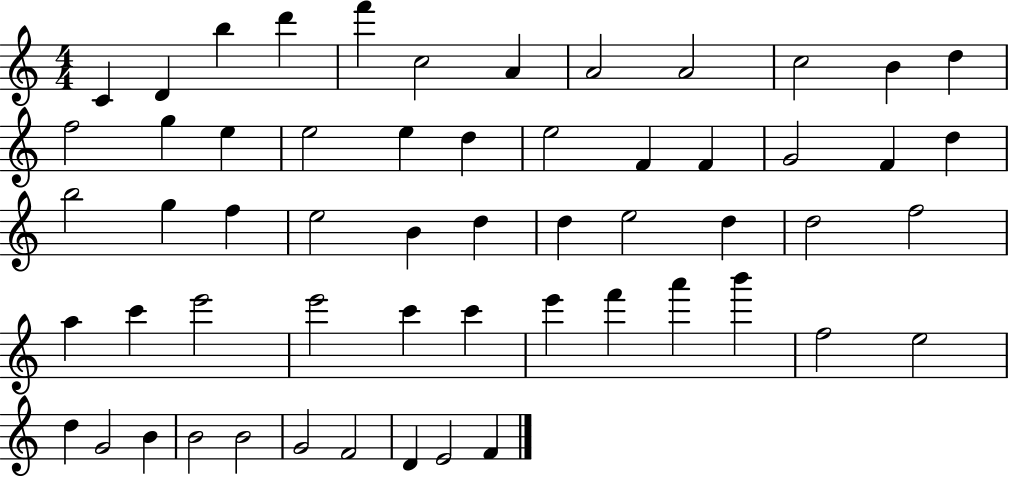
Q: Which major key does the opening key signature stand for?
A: C major